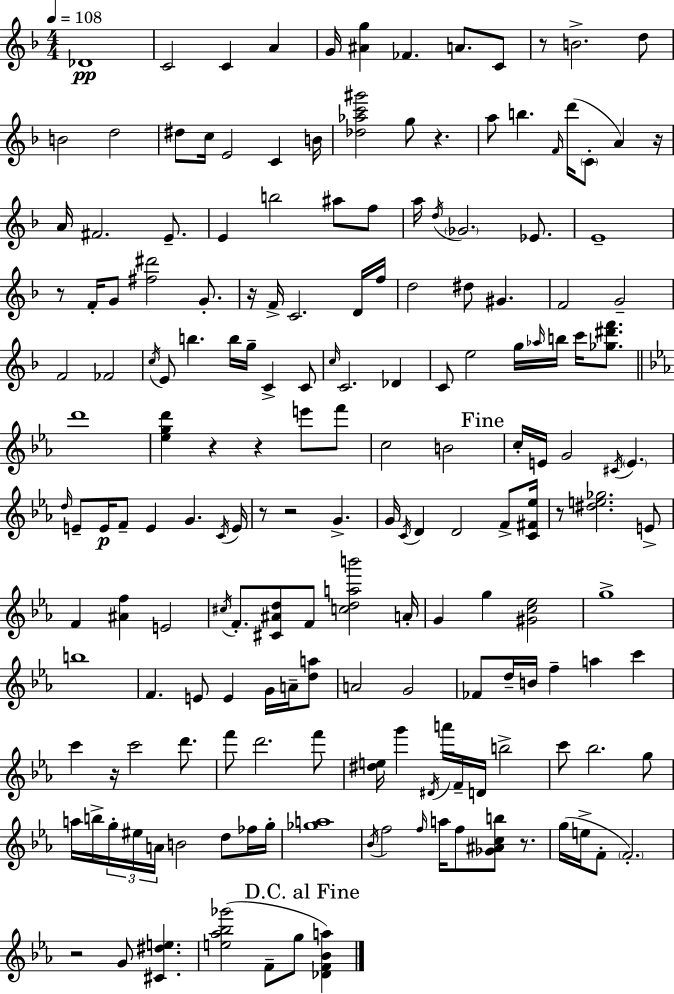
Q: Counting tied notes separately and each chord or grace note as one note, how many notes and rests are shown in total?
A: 181